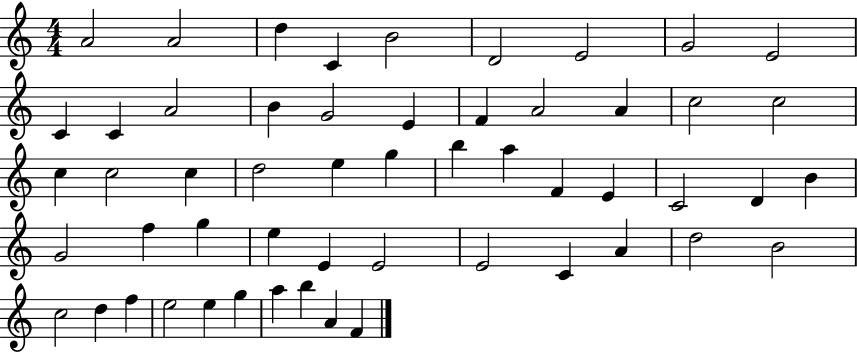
A4/h A4/h D5/q C4/q B4/h D4/h E4/h G4/h E4/h C4/q C4/q A4/h B4/q G4/h E4/q F4/q A4/h A4/q C5/h C5/h C5/q C5/h C5/q D5/h E5/q G5/q B5/q A5/q F4/q E4/q C4/h D4/q B4/q G4/h F5/q G5/q E5/q E4/q E4/h E4/h C4/q A4/q D5/h B4/h C5/h D5/q F5/q E5/h E5/q G5/q A5/q B5/q A4/q F4/q